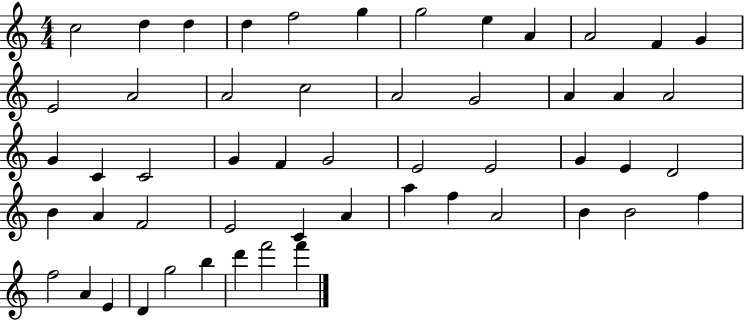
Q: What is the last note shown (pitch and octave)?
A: F6